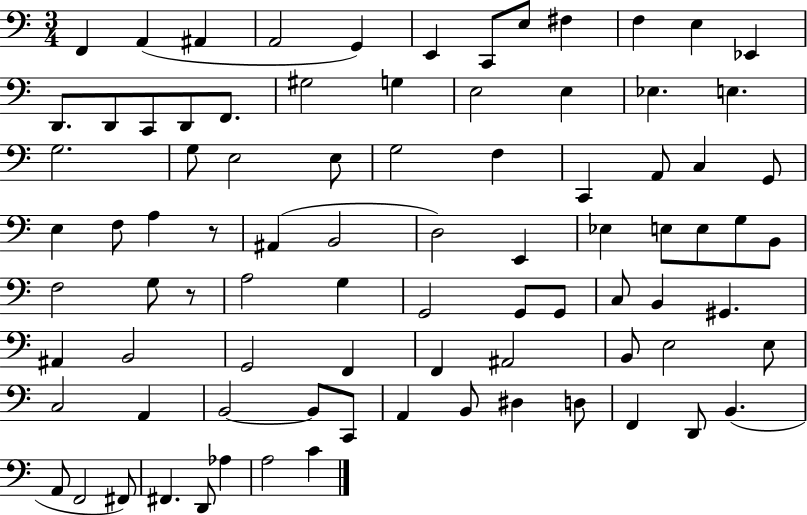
X:1
T:
M:3/4
L:1/8
K:C clef=bass
F,,2 (A,,2 ^A,,2 | A,,4 G,,2) | E,,2 C,, E, ^F,2 | F,2 E,2 _E,,2 |
D,,3/2 D,, C,, D,, F,,3/2 | ^G,4 =G,2 | E,4 E,2 | _E,3 =E,3 |
G,6 | G, E,4 E, | G,4 F,2 | C,,2 A,, C,2 G,, |
E,2 F, A,2 z | (^A,,2 B,,4 | D,4) E,,2 | _E,2 =E, =E, G, B,, |
F,4 G, z | A,4 G,2 | G,,4 G,, G,, | C, B,,2 ^G,,3 |
^A,,2 B,,4 | G,,4 F,,2 | F,,2 ^A,,4 | B,, E,4 E, |
C,4 A,,2 | B,,4- B,, C,, | A,,2 B,, ^D,2 =D, | F,,2 D,, (B,,3 |
A,, F,,4 ^F,,) | ^F,,3 D,, _A,2 | A,4 C2 |]